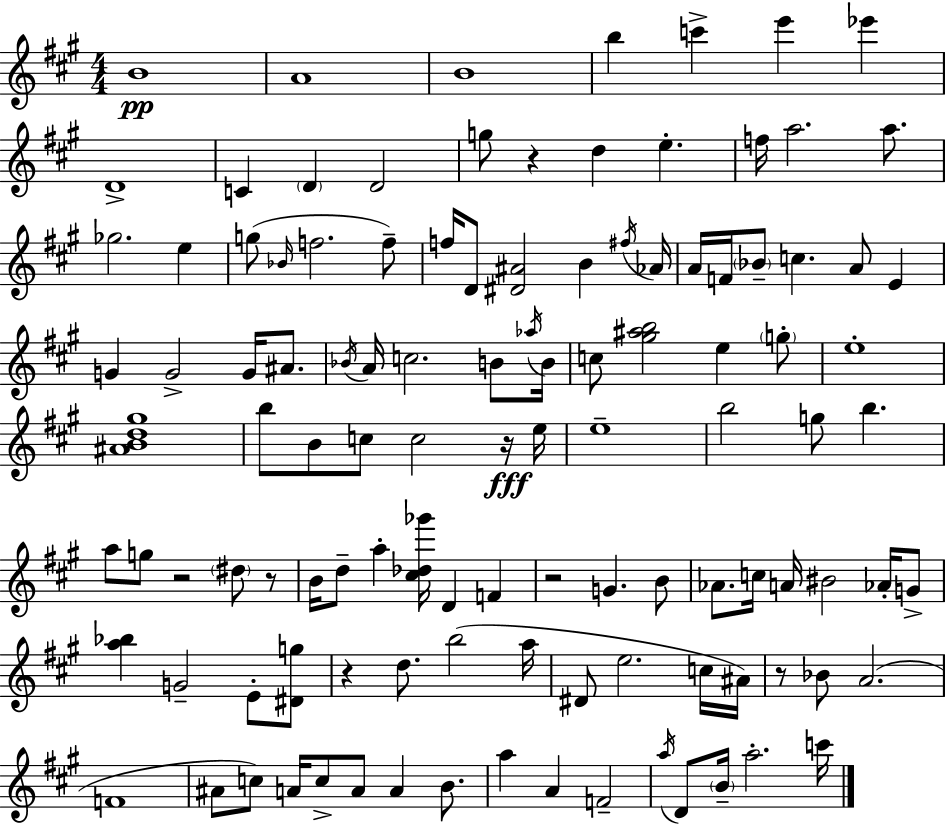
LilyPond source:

{
  \clef treble
  \numericTimeSignature
  \time 4/4
  \key a \major
  b'1\pp | a'1 | b'1 | b''4 c'''4-> e'''4 ees'''4 | \break d'1-> | c'4 \parenthesize d'4 d'2 | g''8 r4 d''4 e''4.-. | f''16 a''2. a''8. | \break ges''2. e''4 | g''8( \grace { bes'16 } f''2. f''8--) | f''16 d'8 <dis' ais'>2 b'4 \acciaccatura { fis''16 } aes'16 | a'16 f'16 \parenthesize bes'8-- c''4. a'8 e'4 | \break g'4 g'2-> g'16 ais'8. | \acciaccatura { bes'16 } a'16 c''2. b'8 \acciaccatura { aes''16 } b'16 | c''8 <gis'' ais'' b''>2 e''4 \parenthesize g''8-. | e''1-. | \break <ais' b' d'' gis''>1 | b''8 b'8 c''8 c''2 r16\fff e''16 | e''1-- | b''2 g''8 b''4. | \break a''8 g''8 r2 \parenthesize dis''8 r8 | b'16 d''8-- a''4-. <cis'' des'' ges'''>16 d'4 f'4 | r2 g'4. b'8 | aes'8. c''16 a'16 bis'2 aes'16-. g'8-> | \break <a'' bes''>4 g'2-- e'8-. <dis' g''>8 | r4 d''8. b''2( a''16 | dis'8 e''2. c''16 ais'16) | r8 bes'8 a'2.( | \break f'1 | ais'8 c''8) a'16 c''8-> a'8 a'4 b'8. | a''4 a'4 f'2-- | \acciaccatura { a''16 } d'8 \parenthesize b'16-- a''2.-. c'''16 | \break \bar "|."
}